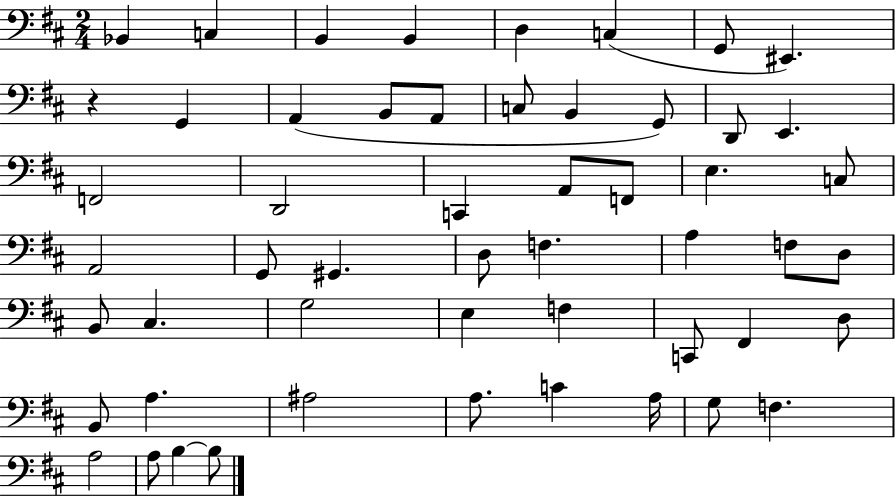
{
  \clef bass
  \numericTimeSignature
  \time 2/4
  \key d \major
  bes,4 c4 | b,4 b,4 | d4 c4( | g,8 eis,4.) | \break r4 g,4 | a,4( b,8 a,8 | c8 b,4 g,8) | d,8 e,4. | \break f,2 | d,2 | c,4 a,8 f,8 | e4. c8 | \break a,2 | g,8 gis,4. | d8 f4. | a4 f8 d8 | \break b,8 cis4. | g2 | e4 f4 | c,8 fis,4 d8 | \break b,8 a4. | ais2 | a8. c'4 a16 | g8 f4. | \break a2 | a8 b4~ b8 | \bar "|."
}